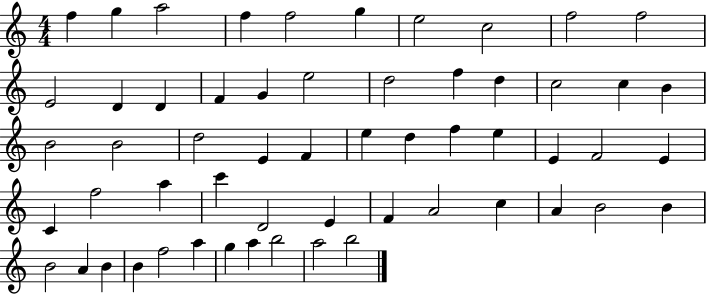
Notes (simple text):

F5/q G5/q A5/h F5/q F5/h G5/q E5/h C5/h F5/h F5/h E4/h D4/q D4/q F4/q G4/q E5/h D5/h F5/q D5/q C5/h C5/q B4/q B4/h B4/h D5/h E4/q F4/q E5/q D5/q F5/q E5/q E4/q F4/h E4/q C4/q F5/h A5/q C6/q D4/h E4/q F4/q A4/h C5/q A4/q B4/h B4/q B4/h A4/q B4/q B4/q F5/h A5/q G5/q A5/q B5/h A5/h B5/h